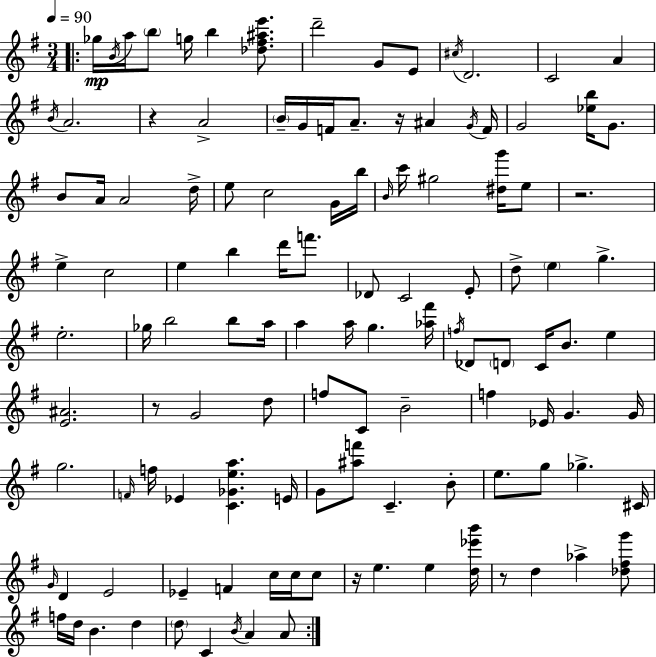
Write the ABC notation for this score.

X:1
T:
M:3/4
L:1/8
Q:1/4=90
K:G
|: !mp!_g/2 {/B/2} a/2 b =g/2 b2 [_df^ae']3/2 | !tenuto!d'4 G E | {/^c/2} D6 | C4 A2 |
{/B/2} A6 | z2 !accent!A4 | !tenuto!B/2 G/2 =F/2 !tenuto!A3/2 z/2 ^A2 {/G/2} =F/2 | G4 [_eb]/2 G3/2 |
B A/2 A4 !accent!d/2 | e c4 G/2 b/2 | {B/2} c'/2 ^g4 [^d=g']/2 e | z6 |
!accent!e2 c4 | e2 b2 d'/2 =f'3/2 | _D C4 .E | !accent!d e2 !accent!g3 |
.e6 | _g/2 b4 b a/2 | a2 a/2 g3 [_af']/2 | {/=f/2} _D =D C/2 B3/2 e2 |
[E^A]6 | z G4 d | =f C !tenuto!B4 | =f2 _E/2 G3 G/2 |
g6 | {=F/2} =f/2 _E2 [C_G=ea]3 =E/2 | G [^a=f'] !tenuto!C3 .B | e3/2 g !accent!_g3 ^C/2 |
{G/2} D2 E4 | !tenuto!_E2 =F2 c/2 c/2 c | z/2 e3 e2 [d_e'b']/2 | z d2 !accent!_a2 [_dfg'] |
=f/2 d/2 B3 d2 | d C2 {/B/2} A2 A :|